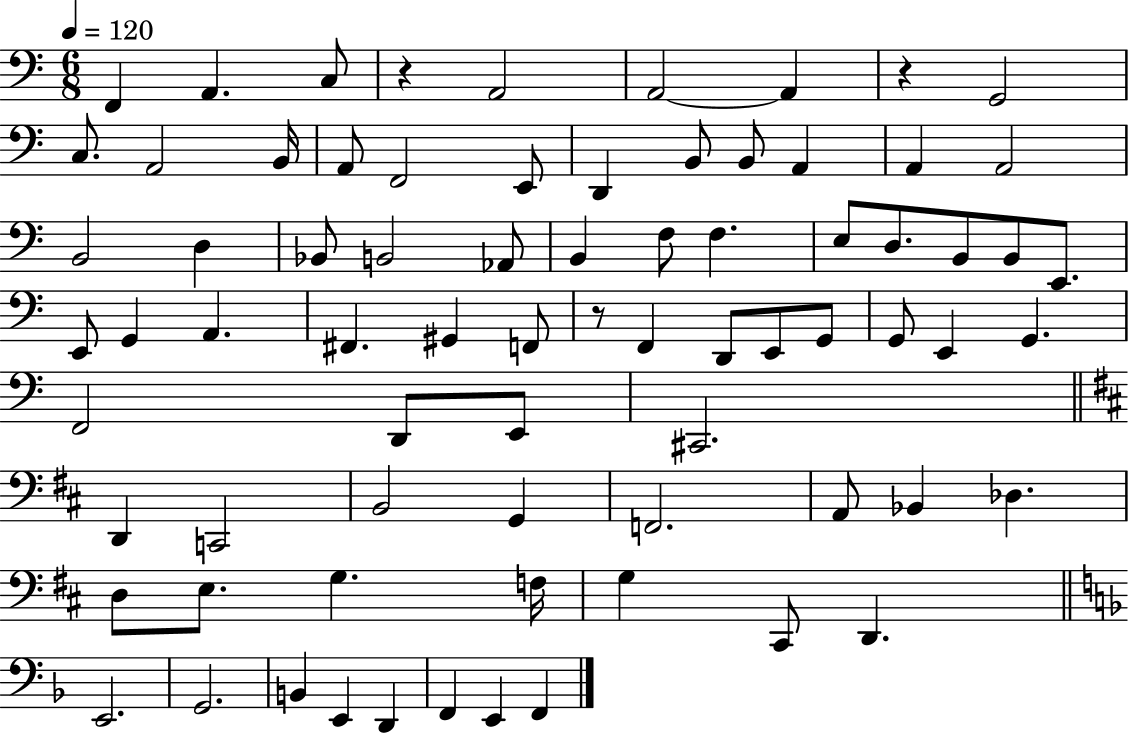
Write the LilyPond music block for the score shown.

{
  \clef bass
  \numericTimeSignature
  \time 6/8
  \key c \major
  \tempo 4 = 120
  f,4 a,4. c8 | r4 a,2 | a,2~ a,4 | r4 g,2 | \break c8. a,2 b,16 | a,8 f,2 e,8 | d,4 b,8 b,8 a,4 | a,4 a,2 | \break b,2 d4 | bes,8 b,2 aes,8 | b,4 f8 f4. | e8 d8. b,8 b,8 e,8. | \break e,8 g,4 a,4. | fis,4. gis,4 f,8 | r8 f,4 d,8 e,8 g,8 | g,8 e,4 g,4. | \break f,2 d,8 e,8 | cis,2. | \bar "||" \break \key b \minor d,4 c,2 | b,2 g,4 | f,2. | a,8 bes,4 des4. | \break d8 e8. g4. f16 | g4 cis,8 d,4. | \bar "||" \break \key f \major e,2. | g,2. | b,4 e,4 d,4 | f,4 e,4 f,4 | \break \bar "|."
}